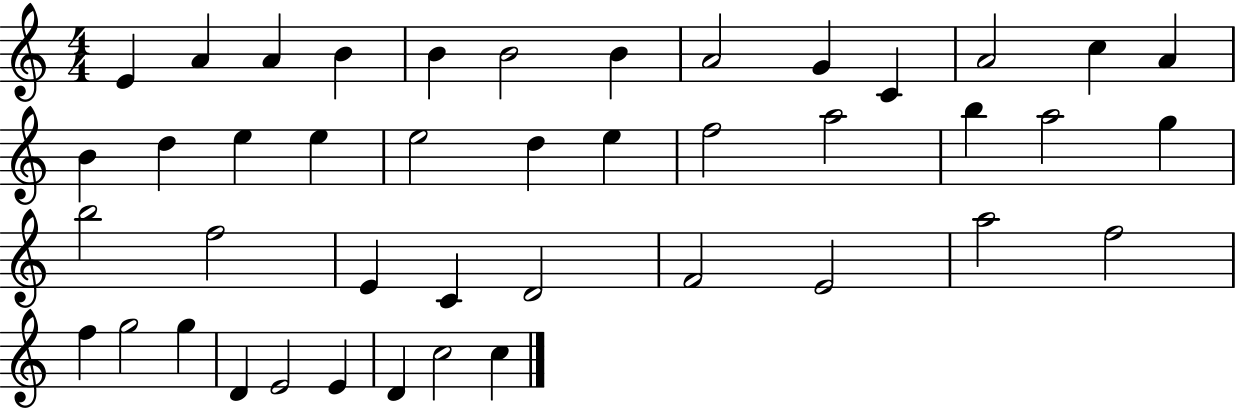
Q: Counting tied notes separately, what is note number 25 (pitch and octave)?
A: G5